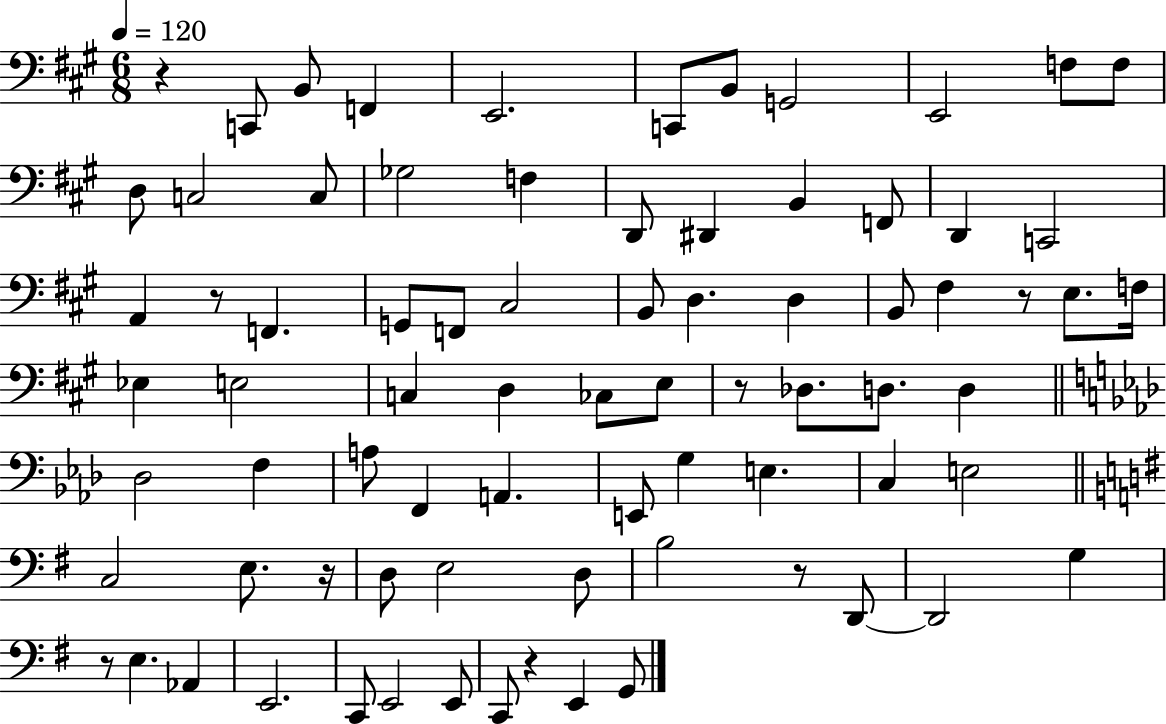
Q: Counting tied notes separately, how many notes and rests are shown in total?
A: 78